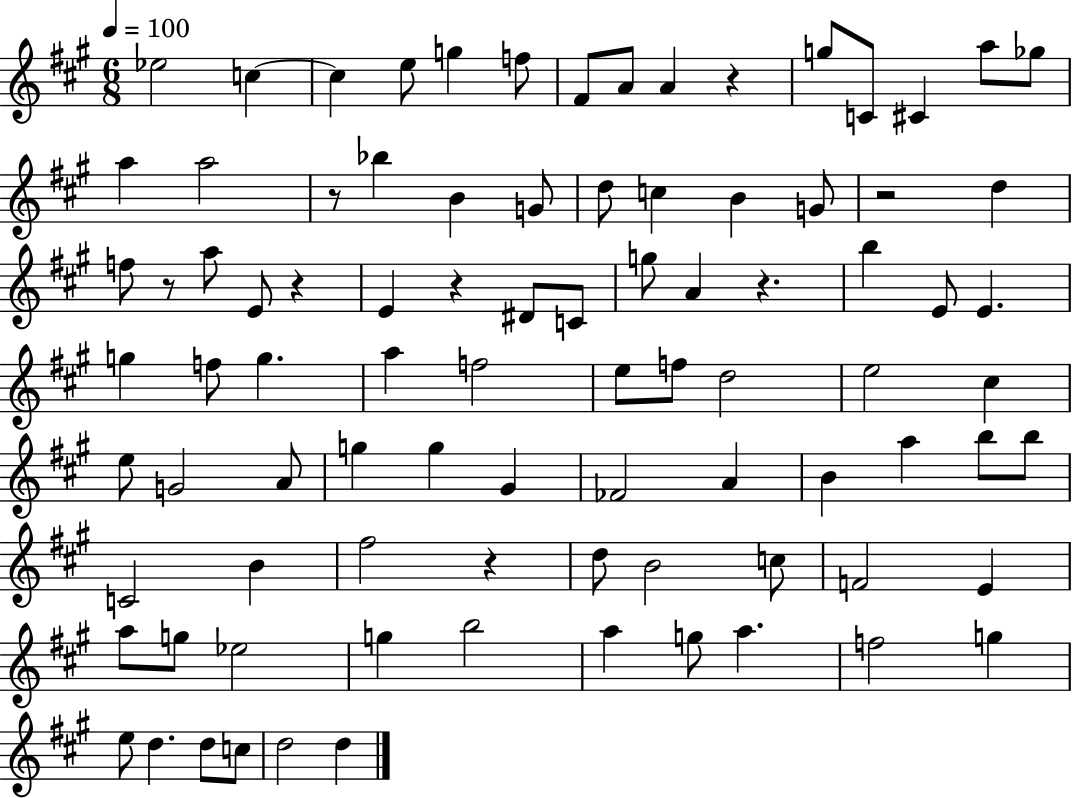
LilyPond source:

{
  \clef treble
  \numericTimeSignature
  \time 6/8
  \key a \major
  \tempo 4 = 100
  ees''2 c''4~ | c''4 e''8 g''4 f''8 | fis'8 a'8 a'4 r4 | g''8 c'8 cis'4 a''8 ges''8 | \break a''4 a''2 | r8 bes''4 b'4 g'8 | d''8 c''4 b'4 g'8 | r2 d''4 | \break f''8 r8 a''8 e'8 r4 | e'4 r4 dis'8 c'8 | g''8 a'4 r4. | b''4 e'8 e'4. | \break g''4 f''8 g''4. | a''4 f''2 | e''8 f''8 d''2 | e''2 cis''4 | \break e''8 g'2 a'8 | g''4 g''4 gis'4 | fes'2 a'4 | b'4 a''4 b''8 b''8 | \break c'2 b'4 | fis''2 r4 | d''8 b'2 c''8 | f'2 e'4 | \break a''8 g''8 ees''2 | g''4 b''2 | a''4 g''8 a''4. | f''2 g''4 | \break e''8 d''4. d''8 c''8 | d''2 d''4 | \bar "|."
}